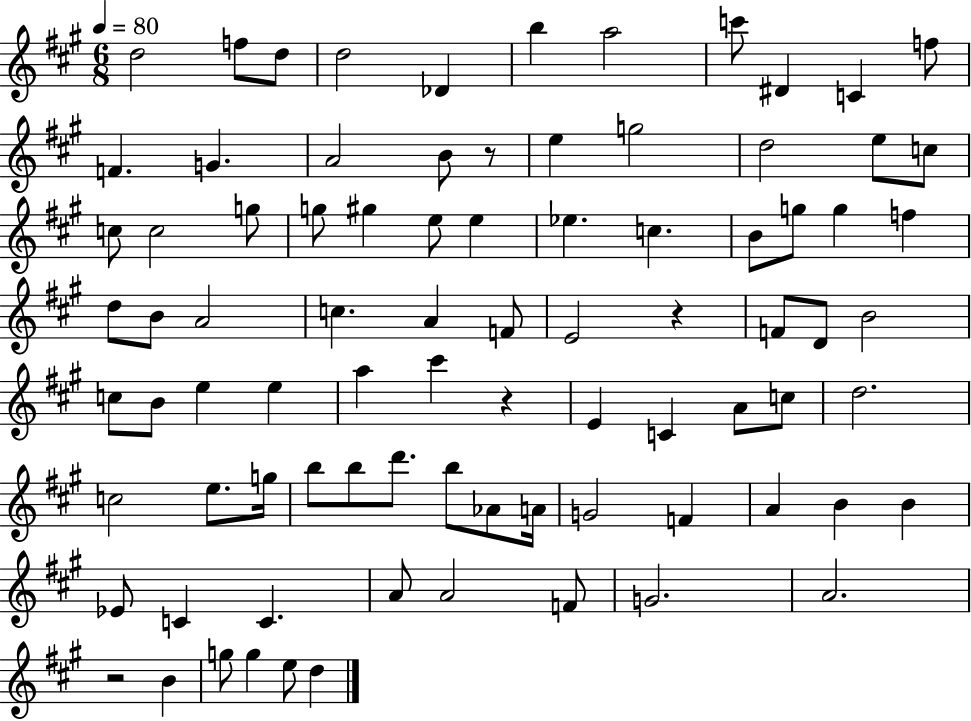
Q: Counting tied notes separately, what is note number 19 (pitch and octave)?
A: E5